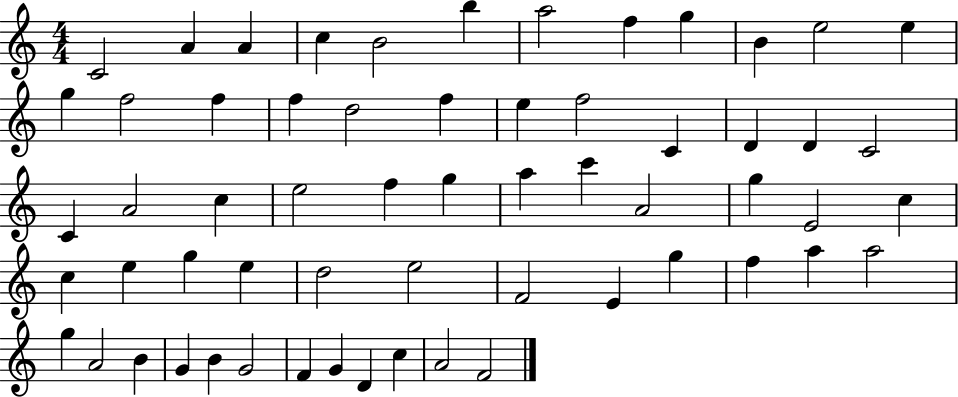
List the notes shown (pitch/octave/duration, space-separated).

C4/h A4/q A4/q C5/q B4/h B5/q A5/h F5/q G5/q B4/q E5/h E5/q G5/q F5/h F5/q F5/q D5/h F5/q E5/q F5/h C4/q D4/q D4/q C4/h C4/q A4/h C5/q E5/h F5/q G5/q A5/q C6/q A4/h G5/q E4/h C5/q C5/q E5/q G5/q E5/q D5/h E5/h F4/h E4/q G5/q F5/q A5/q A5/h G5/q A4/h B4/q G4/q B4/q G4/h F4/q G4/q D4/q C5/q A4/h F4/h